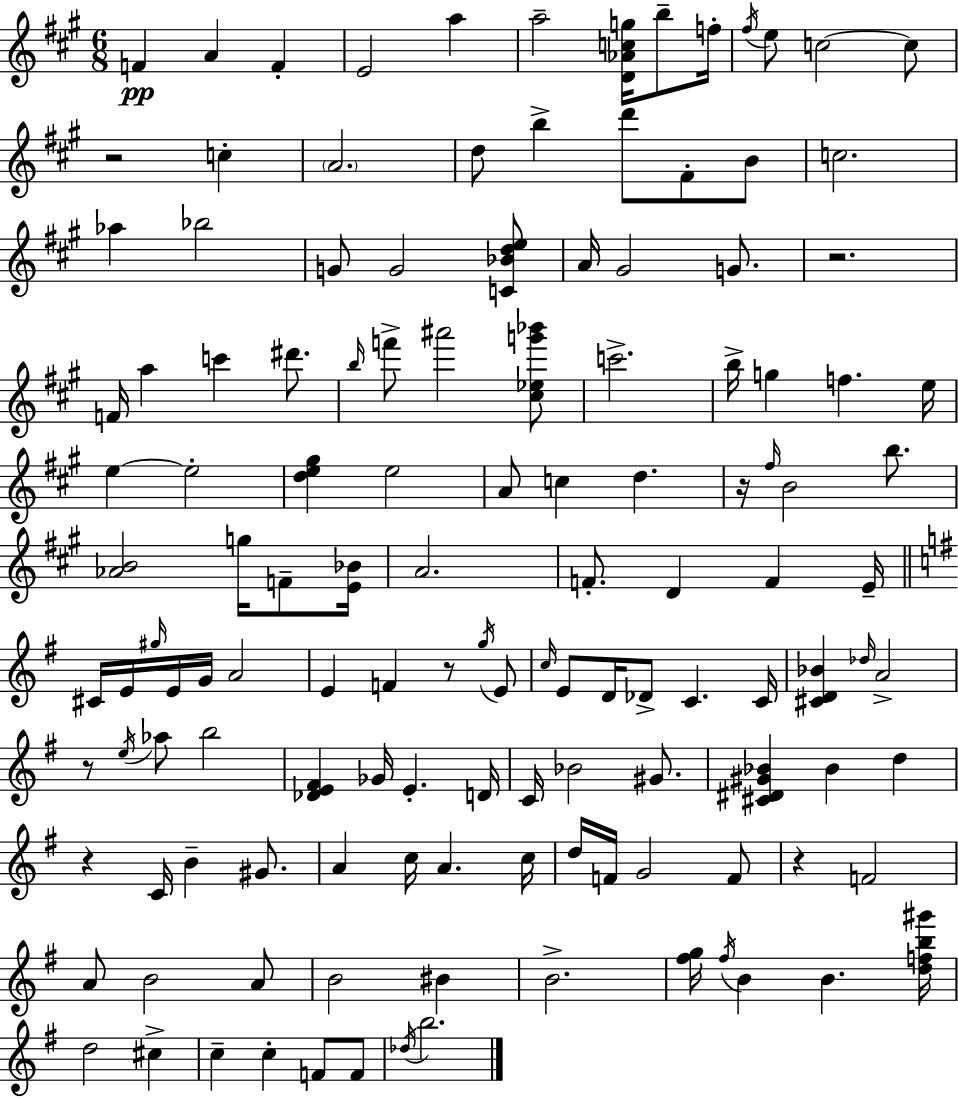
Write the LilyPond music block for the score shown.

{
  \clef treble
  \numericTimeSignature
  \time 6/8
  \key a \major
  f'4\pp a'4 f'4-. | e'2 a''4 | a''2-- <d' aes' c'' g''>16 b''8-- f''16-. | \acciaccatura { fis''16 } e''8 c''2~ c''8 | \break r2 c''4-. | \parenthesize a'2. | d''8 b''4-> d'''8 fis'8-. b'8 | c''2. | \break aes''4 bes''2 | g'8 g'2 <c' bes' d'' e''>8 | a'16 gis'2 g'8. | r2. | \break f'16 a''4 c'''4 dis'''8. | \grace { b''16 } f'''8-> ais'''2 <cis'' ees'' g''' bes'''>8 | c'''2.-> | b''16-> g''4 f''4. e''16 | \break e''4~ e''2-. | <d'' e'' gis''>4 e''2 | a'8 c''4 d''4. | r16 \grace { fis''16 } b'2 b''8. | \break <aes' b'>2 g''16 f'8-- <e' bes'>16 | a'2. | f'8.-. d'4 f'4 e'16-- | \bar "||" \break \key e \minor cis'16 e'16 \grace { gis''16 } e'16 g'16 a'2 | e'4 f'4 r8 \acciaccatura { g''16 } e'8 | \grace { c''16 } e'8 d'16 des'8-> c'4. c'16 | <cis' d' bes'>4 \grace { des''16 } a'2-> | \break r8 \acciaccatura { e''16 } aes''8 b''2 | <des' e' fis'>4 ges'16 e'4.-. d'16 | c'16 bes'2 gis'8. | <cis' dis' gis' bes'>4 bes'4 d''4 | \break r4 c'16 b'4-- gis'8. | a'4 c''16 a'4. c''16 | d''16 f'16 g'2 f'8 | r4 f'2 | \break a'8 b'2 a'8 | b'2 bis'4 | b'2.-> | <fis'' g''>16 \acciaccatura { fis''16 } b'4 b'4. <d'' f'' b'' gis'''>16 | \break d''2 cis''4-> | c''4-- c''4-. f'8 f'8 | \acciaccatura { des''16 } b''2. | \bar "|."
}